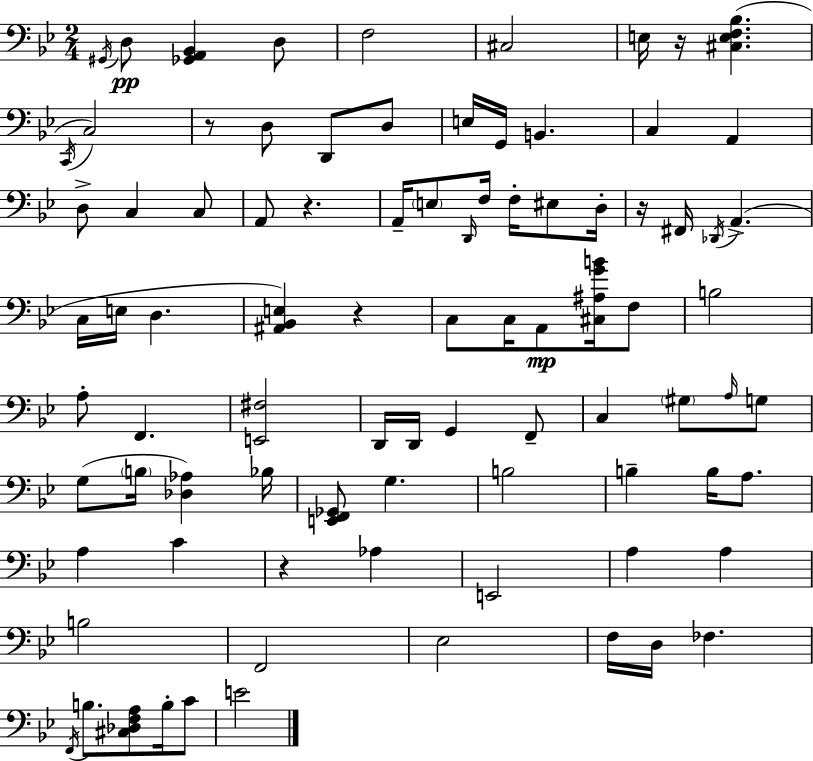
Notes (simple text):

{G#2/s} D3/e [Gb2,A2,Bb2]/q D3/e F3/h C#3/h E3/s R/s [C#3,E3,F3,Bb3]/q. {C2/s} C3/h R/e D3/e D2/e D3/e E3/s G2/s B2/q. C3/q A2/q D3/e C3/q C3/e A2/e R/q. A2/s E3/e {D2/s} F3/s F3/s E#3/e D3/s R/s F#2/s {Db2/s} A2/q. C3/s E3/s D3/q. [A#2,Bb2,E3]/q R/q C3/e C3/s A2/e [C#3,A#3,G4,B4]/s F3/e B3/h A3/e F2/q. [E2,F#3]/h D2/s D2/s G2/q F2/e C3/q G#3/e {A3/s} G3/e G3/e B3/s [Db3,Ab3]/q Bb3/s [E2,F2,Gb2]/e G3/q. B3/h B3/q B3/s A3/e. A3/q C4/q R/q Ab3/q E2/h A3/q A3/q B3/h F2/h Eb3/h F3/s D3/s Fb3/q. {F2/s} B3/e. [C#3,Db3,F3,A3]/e B3/s C4/e E4/h